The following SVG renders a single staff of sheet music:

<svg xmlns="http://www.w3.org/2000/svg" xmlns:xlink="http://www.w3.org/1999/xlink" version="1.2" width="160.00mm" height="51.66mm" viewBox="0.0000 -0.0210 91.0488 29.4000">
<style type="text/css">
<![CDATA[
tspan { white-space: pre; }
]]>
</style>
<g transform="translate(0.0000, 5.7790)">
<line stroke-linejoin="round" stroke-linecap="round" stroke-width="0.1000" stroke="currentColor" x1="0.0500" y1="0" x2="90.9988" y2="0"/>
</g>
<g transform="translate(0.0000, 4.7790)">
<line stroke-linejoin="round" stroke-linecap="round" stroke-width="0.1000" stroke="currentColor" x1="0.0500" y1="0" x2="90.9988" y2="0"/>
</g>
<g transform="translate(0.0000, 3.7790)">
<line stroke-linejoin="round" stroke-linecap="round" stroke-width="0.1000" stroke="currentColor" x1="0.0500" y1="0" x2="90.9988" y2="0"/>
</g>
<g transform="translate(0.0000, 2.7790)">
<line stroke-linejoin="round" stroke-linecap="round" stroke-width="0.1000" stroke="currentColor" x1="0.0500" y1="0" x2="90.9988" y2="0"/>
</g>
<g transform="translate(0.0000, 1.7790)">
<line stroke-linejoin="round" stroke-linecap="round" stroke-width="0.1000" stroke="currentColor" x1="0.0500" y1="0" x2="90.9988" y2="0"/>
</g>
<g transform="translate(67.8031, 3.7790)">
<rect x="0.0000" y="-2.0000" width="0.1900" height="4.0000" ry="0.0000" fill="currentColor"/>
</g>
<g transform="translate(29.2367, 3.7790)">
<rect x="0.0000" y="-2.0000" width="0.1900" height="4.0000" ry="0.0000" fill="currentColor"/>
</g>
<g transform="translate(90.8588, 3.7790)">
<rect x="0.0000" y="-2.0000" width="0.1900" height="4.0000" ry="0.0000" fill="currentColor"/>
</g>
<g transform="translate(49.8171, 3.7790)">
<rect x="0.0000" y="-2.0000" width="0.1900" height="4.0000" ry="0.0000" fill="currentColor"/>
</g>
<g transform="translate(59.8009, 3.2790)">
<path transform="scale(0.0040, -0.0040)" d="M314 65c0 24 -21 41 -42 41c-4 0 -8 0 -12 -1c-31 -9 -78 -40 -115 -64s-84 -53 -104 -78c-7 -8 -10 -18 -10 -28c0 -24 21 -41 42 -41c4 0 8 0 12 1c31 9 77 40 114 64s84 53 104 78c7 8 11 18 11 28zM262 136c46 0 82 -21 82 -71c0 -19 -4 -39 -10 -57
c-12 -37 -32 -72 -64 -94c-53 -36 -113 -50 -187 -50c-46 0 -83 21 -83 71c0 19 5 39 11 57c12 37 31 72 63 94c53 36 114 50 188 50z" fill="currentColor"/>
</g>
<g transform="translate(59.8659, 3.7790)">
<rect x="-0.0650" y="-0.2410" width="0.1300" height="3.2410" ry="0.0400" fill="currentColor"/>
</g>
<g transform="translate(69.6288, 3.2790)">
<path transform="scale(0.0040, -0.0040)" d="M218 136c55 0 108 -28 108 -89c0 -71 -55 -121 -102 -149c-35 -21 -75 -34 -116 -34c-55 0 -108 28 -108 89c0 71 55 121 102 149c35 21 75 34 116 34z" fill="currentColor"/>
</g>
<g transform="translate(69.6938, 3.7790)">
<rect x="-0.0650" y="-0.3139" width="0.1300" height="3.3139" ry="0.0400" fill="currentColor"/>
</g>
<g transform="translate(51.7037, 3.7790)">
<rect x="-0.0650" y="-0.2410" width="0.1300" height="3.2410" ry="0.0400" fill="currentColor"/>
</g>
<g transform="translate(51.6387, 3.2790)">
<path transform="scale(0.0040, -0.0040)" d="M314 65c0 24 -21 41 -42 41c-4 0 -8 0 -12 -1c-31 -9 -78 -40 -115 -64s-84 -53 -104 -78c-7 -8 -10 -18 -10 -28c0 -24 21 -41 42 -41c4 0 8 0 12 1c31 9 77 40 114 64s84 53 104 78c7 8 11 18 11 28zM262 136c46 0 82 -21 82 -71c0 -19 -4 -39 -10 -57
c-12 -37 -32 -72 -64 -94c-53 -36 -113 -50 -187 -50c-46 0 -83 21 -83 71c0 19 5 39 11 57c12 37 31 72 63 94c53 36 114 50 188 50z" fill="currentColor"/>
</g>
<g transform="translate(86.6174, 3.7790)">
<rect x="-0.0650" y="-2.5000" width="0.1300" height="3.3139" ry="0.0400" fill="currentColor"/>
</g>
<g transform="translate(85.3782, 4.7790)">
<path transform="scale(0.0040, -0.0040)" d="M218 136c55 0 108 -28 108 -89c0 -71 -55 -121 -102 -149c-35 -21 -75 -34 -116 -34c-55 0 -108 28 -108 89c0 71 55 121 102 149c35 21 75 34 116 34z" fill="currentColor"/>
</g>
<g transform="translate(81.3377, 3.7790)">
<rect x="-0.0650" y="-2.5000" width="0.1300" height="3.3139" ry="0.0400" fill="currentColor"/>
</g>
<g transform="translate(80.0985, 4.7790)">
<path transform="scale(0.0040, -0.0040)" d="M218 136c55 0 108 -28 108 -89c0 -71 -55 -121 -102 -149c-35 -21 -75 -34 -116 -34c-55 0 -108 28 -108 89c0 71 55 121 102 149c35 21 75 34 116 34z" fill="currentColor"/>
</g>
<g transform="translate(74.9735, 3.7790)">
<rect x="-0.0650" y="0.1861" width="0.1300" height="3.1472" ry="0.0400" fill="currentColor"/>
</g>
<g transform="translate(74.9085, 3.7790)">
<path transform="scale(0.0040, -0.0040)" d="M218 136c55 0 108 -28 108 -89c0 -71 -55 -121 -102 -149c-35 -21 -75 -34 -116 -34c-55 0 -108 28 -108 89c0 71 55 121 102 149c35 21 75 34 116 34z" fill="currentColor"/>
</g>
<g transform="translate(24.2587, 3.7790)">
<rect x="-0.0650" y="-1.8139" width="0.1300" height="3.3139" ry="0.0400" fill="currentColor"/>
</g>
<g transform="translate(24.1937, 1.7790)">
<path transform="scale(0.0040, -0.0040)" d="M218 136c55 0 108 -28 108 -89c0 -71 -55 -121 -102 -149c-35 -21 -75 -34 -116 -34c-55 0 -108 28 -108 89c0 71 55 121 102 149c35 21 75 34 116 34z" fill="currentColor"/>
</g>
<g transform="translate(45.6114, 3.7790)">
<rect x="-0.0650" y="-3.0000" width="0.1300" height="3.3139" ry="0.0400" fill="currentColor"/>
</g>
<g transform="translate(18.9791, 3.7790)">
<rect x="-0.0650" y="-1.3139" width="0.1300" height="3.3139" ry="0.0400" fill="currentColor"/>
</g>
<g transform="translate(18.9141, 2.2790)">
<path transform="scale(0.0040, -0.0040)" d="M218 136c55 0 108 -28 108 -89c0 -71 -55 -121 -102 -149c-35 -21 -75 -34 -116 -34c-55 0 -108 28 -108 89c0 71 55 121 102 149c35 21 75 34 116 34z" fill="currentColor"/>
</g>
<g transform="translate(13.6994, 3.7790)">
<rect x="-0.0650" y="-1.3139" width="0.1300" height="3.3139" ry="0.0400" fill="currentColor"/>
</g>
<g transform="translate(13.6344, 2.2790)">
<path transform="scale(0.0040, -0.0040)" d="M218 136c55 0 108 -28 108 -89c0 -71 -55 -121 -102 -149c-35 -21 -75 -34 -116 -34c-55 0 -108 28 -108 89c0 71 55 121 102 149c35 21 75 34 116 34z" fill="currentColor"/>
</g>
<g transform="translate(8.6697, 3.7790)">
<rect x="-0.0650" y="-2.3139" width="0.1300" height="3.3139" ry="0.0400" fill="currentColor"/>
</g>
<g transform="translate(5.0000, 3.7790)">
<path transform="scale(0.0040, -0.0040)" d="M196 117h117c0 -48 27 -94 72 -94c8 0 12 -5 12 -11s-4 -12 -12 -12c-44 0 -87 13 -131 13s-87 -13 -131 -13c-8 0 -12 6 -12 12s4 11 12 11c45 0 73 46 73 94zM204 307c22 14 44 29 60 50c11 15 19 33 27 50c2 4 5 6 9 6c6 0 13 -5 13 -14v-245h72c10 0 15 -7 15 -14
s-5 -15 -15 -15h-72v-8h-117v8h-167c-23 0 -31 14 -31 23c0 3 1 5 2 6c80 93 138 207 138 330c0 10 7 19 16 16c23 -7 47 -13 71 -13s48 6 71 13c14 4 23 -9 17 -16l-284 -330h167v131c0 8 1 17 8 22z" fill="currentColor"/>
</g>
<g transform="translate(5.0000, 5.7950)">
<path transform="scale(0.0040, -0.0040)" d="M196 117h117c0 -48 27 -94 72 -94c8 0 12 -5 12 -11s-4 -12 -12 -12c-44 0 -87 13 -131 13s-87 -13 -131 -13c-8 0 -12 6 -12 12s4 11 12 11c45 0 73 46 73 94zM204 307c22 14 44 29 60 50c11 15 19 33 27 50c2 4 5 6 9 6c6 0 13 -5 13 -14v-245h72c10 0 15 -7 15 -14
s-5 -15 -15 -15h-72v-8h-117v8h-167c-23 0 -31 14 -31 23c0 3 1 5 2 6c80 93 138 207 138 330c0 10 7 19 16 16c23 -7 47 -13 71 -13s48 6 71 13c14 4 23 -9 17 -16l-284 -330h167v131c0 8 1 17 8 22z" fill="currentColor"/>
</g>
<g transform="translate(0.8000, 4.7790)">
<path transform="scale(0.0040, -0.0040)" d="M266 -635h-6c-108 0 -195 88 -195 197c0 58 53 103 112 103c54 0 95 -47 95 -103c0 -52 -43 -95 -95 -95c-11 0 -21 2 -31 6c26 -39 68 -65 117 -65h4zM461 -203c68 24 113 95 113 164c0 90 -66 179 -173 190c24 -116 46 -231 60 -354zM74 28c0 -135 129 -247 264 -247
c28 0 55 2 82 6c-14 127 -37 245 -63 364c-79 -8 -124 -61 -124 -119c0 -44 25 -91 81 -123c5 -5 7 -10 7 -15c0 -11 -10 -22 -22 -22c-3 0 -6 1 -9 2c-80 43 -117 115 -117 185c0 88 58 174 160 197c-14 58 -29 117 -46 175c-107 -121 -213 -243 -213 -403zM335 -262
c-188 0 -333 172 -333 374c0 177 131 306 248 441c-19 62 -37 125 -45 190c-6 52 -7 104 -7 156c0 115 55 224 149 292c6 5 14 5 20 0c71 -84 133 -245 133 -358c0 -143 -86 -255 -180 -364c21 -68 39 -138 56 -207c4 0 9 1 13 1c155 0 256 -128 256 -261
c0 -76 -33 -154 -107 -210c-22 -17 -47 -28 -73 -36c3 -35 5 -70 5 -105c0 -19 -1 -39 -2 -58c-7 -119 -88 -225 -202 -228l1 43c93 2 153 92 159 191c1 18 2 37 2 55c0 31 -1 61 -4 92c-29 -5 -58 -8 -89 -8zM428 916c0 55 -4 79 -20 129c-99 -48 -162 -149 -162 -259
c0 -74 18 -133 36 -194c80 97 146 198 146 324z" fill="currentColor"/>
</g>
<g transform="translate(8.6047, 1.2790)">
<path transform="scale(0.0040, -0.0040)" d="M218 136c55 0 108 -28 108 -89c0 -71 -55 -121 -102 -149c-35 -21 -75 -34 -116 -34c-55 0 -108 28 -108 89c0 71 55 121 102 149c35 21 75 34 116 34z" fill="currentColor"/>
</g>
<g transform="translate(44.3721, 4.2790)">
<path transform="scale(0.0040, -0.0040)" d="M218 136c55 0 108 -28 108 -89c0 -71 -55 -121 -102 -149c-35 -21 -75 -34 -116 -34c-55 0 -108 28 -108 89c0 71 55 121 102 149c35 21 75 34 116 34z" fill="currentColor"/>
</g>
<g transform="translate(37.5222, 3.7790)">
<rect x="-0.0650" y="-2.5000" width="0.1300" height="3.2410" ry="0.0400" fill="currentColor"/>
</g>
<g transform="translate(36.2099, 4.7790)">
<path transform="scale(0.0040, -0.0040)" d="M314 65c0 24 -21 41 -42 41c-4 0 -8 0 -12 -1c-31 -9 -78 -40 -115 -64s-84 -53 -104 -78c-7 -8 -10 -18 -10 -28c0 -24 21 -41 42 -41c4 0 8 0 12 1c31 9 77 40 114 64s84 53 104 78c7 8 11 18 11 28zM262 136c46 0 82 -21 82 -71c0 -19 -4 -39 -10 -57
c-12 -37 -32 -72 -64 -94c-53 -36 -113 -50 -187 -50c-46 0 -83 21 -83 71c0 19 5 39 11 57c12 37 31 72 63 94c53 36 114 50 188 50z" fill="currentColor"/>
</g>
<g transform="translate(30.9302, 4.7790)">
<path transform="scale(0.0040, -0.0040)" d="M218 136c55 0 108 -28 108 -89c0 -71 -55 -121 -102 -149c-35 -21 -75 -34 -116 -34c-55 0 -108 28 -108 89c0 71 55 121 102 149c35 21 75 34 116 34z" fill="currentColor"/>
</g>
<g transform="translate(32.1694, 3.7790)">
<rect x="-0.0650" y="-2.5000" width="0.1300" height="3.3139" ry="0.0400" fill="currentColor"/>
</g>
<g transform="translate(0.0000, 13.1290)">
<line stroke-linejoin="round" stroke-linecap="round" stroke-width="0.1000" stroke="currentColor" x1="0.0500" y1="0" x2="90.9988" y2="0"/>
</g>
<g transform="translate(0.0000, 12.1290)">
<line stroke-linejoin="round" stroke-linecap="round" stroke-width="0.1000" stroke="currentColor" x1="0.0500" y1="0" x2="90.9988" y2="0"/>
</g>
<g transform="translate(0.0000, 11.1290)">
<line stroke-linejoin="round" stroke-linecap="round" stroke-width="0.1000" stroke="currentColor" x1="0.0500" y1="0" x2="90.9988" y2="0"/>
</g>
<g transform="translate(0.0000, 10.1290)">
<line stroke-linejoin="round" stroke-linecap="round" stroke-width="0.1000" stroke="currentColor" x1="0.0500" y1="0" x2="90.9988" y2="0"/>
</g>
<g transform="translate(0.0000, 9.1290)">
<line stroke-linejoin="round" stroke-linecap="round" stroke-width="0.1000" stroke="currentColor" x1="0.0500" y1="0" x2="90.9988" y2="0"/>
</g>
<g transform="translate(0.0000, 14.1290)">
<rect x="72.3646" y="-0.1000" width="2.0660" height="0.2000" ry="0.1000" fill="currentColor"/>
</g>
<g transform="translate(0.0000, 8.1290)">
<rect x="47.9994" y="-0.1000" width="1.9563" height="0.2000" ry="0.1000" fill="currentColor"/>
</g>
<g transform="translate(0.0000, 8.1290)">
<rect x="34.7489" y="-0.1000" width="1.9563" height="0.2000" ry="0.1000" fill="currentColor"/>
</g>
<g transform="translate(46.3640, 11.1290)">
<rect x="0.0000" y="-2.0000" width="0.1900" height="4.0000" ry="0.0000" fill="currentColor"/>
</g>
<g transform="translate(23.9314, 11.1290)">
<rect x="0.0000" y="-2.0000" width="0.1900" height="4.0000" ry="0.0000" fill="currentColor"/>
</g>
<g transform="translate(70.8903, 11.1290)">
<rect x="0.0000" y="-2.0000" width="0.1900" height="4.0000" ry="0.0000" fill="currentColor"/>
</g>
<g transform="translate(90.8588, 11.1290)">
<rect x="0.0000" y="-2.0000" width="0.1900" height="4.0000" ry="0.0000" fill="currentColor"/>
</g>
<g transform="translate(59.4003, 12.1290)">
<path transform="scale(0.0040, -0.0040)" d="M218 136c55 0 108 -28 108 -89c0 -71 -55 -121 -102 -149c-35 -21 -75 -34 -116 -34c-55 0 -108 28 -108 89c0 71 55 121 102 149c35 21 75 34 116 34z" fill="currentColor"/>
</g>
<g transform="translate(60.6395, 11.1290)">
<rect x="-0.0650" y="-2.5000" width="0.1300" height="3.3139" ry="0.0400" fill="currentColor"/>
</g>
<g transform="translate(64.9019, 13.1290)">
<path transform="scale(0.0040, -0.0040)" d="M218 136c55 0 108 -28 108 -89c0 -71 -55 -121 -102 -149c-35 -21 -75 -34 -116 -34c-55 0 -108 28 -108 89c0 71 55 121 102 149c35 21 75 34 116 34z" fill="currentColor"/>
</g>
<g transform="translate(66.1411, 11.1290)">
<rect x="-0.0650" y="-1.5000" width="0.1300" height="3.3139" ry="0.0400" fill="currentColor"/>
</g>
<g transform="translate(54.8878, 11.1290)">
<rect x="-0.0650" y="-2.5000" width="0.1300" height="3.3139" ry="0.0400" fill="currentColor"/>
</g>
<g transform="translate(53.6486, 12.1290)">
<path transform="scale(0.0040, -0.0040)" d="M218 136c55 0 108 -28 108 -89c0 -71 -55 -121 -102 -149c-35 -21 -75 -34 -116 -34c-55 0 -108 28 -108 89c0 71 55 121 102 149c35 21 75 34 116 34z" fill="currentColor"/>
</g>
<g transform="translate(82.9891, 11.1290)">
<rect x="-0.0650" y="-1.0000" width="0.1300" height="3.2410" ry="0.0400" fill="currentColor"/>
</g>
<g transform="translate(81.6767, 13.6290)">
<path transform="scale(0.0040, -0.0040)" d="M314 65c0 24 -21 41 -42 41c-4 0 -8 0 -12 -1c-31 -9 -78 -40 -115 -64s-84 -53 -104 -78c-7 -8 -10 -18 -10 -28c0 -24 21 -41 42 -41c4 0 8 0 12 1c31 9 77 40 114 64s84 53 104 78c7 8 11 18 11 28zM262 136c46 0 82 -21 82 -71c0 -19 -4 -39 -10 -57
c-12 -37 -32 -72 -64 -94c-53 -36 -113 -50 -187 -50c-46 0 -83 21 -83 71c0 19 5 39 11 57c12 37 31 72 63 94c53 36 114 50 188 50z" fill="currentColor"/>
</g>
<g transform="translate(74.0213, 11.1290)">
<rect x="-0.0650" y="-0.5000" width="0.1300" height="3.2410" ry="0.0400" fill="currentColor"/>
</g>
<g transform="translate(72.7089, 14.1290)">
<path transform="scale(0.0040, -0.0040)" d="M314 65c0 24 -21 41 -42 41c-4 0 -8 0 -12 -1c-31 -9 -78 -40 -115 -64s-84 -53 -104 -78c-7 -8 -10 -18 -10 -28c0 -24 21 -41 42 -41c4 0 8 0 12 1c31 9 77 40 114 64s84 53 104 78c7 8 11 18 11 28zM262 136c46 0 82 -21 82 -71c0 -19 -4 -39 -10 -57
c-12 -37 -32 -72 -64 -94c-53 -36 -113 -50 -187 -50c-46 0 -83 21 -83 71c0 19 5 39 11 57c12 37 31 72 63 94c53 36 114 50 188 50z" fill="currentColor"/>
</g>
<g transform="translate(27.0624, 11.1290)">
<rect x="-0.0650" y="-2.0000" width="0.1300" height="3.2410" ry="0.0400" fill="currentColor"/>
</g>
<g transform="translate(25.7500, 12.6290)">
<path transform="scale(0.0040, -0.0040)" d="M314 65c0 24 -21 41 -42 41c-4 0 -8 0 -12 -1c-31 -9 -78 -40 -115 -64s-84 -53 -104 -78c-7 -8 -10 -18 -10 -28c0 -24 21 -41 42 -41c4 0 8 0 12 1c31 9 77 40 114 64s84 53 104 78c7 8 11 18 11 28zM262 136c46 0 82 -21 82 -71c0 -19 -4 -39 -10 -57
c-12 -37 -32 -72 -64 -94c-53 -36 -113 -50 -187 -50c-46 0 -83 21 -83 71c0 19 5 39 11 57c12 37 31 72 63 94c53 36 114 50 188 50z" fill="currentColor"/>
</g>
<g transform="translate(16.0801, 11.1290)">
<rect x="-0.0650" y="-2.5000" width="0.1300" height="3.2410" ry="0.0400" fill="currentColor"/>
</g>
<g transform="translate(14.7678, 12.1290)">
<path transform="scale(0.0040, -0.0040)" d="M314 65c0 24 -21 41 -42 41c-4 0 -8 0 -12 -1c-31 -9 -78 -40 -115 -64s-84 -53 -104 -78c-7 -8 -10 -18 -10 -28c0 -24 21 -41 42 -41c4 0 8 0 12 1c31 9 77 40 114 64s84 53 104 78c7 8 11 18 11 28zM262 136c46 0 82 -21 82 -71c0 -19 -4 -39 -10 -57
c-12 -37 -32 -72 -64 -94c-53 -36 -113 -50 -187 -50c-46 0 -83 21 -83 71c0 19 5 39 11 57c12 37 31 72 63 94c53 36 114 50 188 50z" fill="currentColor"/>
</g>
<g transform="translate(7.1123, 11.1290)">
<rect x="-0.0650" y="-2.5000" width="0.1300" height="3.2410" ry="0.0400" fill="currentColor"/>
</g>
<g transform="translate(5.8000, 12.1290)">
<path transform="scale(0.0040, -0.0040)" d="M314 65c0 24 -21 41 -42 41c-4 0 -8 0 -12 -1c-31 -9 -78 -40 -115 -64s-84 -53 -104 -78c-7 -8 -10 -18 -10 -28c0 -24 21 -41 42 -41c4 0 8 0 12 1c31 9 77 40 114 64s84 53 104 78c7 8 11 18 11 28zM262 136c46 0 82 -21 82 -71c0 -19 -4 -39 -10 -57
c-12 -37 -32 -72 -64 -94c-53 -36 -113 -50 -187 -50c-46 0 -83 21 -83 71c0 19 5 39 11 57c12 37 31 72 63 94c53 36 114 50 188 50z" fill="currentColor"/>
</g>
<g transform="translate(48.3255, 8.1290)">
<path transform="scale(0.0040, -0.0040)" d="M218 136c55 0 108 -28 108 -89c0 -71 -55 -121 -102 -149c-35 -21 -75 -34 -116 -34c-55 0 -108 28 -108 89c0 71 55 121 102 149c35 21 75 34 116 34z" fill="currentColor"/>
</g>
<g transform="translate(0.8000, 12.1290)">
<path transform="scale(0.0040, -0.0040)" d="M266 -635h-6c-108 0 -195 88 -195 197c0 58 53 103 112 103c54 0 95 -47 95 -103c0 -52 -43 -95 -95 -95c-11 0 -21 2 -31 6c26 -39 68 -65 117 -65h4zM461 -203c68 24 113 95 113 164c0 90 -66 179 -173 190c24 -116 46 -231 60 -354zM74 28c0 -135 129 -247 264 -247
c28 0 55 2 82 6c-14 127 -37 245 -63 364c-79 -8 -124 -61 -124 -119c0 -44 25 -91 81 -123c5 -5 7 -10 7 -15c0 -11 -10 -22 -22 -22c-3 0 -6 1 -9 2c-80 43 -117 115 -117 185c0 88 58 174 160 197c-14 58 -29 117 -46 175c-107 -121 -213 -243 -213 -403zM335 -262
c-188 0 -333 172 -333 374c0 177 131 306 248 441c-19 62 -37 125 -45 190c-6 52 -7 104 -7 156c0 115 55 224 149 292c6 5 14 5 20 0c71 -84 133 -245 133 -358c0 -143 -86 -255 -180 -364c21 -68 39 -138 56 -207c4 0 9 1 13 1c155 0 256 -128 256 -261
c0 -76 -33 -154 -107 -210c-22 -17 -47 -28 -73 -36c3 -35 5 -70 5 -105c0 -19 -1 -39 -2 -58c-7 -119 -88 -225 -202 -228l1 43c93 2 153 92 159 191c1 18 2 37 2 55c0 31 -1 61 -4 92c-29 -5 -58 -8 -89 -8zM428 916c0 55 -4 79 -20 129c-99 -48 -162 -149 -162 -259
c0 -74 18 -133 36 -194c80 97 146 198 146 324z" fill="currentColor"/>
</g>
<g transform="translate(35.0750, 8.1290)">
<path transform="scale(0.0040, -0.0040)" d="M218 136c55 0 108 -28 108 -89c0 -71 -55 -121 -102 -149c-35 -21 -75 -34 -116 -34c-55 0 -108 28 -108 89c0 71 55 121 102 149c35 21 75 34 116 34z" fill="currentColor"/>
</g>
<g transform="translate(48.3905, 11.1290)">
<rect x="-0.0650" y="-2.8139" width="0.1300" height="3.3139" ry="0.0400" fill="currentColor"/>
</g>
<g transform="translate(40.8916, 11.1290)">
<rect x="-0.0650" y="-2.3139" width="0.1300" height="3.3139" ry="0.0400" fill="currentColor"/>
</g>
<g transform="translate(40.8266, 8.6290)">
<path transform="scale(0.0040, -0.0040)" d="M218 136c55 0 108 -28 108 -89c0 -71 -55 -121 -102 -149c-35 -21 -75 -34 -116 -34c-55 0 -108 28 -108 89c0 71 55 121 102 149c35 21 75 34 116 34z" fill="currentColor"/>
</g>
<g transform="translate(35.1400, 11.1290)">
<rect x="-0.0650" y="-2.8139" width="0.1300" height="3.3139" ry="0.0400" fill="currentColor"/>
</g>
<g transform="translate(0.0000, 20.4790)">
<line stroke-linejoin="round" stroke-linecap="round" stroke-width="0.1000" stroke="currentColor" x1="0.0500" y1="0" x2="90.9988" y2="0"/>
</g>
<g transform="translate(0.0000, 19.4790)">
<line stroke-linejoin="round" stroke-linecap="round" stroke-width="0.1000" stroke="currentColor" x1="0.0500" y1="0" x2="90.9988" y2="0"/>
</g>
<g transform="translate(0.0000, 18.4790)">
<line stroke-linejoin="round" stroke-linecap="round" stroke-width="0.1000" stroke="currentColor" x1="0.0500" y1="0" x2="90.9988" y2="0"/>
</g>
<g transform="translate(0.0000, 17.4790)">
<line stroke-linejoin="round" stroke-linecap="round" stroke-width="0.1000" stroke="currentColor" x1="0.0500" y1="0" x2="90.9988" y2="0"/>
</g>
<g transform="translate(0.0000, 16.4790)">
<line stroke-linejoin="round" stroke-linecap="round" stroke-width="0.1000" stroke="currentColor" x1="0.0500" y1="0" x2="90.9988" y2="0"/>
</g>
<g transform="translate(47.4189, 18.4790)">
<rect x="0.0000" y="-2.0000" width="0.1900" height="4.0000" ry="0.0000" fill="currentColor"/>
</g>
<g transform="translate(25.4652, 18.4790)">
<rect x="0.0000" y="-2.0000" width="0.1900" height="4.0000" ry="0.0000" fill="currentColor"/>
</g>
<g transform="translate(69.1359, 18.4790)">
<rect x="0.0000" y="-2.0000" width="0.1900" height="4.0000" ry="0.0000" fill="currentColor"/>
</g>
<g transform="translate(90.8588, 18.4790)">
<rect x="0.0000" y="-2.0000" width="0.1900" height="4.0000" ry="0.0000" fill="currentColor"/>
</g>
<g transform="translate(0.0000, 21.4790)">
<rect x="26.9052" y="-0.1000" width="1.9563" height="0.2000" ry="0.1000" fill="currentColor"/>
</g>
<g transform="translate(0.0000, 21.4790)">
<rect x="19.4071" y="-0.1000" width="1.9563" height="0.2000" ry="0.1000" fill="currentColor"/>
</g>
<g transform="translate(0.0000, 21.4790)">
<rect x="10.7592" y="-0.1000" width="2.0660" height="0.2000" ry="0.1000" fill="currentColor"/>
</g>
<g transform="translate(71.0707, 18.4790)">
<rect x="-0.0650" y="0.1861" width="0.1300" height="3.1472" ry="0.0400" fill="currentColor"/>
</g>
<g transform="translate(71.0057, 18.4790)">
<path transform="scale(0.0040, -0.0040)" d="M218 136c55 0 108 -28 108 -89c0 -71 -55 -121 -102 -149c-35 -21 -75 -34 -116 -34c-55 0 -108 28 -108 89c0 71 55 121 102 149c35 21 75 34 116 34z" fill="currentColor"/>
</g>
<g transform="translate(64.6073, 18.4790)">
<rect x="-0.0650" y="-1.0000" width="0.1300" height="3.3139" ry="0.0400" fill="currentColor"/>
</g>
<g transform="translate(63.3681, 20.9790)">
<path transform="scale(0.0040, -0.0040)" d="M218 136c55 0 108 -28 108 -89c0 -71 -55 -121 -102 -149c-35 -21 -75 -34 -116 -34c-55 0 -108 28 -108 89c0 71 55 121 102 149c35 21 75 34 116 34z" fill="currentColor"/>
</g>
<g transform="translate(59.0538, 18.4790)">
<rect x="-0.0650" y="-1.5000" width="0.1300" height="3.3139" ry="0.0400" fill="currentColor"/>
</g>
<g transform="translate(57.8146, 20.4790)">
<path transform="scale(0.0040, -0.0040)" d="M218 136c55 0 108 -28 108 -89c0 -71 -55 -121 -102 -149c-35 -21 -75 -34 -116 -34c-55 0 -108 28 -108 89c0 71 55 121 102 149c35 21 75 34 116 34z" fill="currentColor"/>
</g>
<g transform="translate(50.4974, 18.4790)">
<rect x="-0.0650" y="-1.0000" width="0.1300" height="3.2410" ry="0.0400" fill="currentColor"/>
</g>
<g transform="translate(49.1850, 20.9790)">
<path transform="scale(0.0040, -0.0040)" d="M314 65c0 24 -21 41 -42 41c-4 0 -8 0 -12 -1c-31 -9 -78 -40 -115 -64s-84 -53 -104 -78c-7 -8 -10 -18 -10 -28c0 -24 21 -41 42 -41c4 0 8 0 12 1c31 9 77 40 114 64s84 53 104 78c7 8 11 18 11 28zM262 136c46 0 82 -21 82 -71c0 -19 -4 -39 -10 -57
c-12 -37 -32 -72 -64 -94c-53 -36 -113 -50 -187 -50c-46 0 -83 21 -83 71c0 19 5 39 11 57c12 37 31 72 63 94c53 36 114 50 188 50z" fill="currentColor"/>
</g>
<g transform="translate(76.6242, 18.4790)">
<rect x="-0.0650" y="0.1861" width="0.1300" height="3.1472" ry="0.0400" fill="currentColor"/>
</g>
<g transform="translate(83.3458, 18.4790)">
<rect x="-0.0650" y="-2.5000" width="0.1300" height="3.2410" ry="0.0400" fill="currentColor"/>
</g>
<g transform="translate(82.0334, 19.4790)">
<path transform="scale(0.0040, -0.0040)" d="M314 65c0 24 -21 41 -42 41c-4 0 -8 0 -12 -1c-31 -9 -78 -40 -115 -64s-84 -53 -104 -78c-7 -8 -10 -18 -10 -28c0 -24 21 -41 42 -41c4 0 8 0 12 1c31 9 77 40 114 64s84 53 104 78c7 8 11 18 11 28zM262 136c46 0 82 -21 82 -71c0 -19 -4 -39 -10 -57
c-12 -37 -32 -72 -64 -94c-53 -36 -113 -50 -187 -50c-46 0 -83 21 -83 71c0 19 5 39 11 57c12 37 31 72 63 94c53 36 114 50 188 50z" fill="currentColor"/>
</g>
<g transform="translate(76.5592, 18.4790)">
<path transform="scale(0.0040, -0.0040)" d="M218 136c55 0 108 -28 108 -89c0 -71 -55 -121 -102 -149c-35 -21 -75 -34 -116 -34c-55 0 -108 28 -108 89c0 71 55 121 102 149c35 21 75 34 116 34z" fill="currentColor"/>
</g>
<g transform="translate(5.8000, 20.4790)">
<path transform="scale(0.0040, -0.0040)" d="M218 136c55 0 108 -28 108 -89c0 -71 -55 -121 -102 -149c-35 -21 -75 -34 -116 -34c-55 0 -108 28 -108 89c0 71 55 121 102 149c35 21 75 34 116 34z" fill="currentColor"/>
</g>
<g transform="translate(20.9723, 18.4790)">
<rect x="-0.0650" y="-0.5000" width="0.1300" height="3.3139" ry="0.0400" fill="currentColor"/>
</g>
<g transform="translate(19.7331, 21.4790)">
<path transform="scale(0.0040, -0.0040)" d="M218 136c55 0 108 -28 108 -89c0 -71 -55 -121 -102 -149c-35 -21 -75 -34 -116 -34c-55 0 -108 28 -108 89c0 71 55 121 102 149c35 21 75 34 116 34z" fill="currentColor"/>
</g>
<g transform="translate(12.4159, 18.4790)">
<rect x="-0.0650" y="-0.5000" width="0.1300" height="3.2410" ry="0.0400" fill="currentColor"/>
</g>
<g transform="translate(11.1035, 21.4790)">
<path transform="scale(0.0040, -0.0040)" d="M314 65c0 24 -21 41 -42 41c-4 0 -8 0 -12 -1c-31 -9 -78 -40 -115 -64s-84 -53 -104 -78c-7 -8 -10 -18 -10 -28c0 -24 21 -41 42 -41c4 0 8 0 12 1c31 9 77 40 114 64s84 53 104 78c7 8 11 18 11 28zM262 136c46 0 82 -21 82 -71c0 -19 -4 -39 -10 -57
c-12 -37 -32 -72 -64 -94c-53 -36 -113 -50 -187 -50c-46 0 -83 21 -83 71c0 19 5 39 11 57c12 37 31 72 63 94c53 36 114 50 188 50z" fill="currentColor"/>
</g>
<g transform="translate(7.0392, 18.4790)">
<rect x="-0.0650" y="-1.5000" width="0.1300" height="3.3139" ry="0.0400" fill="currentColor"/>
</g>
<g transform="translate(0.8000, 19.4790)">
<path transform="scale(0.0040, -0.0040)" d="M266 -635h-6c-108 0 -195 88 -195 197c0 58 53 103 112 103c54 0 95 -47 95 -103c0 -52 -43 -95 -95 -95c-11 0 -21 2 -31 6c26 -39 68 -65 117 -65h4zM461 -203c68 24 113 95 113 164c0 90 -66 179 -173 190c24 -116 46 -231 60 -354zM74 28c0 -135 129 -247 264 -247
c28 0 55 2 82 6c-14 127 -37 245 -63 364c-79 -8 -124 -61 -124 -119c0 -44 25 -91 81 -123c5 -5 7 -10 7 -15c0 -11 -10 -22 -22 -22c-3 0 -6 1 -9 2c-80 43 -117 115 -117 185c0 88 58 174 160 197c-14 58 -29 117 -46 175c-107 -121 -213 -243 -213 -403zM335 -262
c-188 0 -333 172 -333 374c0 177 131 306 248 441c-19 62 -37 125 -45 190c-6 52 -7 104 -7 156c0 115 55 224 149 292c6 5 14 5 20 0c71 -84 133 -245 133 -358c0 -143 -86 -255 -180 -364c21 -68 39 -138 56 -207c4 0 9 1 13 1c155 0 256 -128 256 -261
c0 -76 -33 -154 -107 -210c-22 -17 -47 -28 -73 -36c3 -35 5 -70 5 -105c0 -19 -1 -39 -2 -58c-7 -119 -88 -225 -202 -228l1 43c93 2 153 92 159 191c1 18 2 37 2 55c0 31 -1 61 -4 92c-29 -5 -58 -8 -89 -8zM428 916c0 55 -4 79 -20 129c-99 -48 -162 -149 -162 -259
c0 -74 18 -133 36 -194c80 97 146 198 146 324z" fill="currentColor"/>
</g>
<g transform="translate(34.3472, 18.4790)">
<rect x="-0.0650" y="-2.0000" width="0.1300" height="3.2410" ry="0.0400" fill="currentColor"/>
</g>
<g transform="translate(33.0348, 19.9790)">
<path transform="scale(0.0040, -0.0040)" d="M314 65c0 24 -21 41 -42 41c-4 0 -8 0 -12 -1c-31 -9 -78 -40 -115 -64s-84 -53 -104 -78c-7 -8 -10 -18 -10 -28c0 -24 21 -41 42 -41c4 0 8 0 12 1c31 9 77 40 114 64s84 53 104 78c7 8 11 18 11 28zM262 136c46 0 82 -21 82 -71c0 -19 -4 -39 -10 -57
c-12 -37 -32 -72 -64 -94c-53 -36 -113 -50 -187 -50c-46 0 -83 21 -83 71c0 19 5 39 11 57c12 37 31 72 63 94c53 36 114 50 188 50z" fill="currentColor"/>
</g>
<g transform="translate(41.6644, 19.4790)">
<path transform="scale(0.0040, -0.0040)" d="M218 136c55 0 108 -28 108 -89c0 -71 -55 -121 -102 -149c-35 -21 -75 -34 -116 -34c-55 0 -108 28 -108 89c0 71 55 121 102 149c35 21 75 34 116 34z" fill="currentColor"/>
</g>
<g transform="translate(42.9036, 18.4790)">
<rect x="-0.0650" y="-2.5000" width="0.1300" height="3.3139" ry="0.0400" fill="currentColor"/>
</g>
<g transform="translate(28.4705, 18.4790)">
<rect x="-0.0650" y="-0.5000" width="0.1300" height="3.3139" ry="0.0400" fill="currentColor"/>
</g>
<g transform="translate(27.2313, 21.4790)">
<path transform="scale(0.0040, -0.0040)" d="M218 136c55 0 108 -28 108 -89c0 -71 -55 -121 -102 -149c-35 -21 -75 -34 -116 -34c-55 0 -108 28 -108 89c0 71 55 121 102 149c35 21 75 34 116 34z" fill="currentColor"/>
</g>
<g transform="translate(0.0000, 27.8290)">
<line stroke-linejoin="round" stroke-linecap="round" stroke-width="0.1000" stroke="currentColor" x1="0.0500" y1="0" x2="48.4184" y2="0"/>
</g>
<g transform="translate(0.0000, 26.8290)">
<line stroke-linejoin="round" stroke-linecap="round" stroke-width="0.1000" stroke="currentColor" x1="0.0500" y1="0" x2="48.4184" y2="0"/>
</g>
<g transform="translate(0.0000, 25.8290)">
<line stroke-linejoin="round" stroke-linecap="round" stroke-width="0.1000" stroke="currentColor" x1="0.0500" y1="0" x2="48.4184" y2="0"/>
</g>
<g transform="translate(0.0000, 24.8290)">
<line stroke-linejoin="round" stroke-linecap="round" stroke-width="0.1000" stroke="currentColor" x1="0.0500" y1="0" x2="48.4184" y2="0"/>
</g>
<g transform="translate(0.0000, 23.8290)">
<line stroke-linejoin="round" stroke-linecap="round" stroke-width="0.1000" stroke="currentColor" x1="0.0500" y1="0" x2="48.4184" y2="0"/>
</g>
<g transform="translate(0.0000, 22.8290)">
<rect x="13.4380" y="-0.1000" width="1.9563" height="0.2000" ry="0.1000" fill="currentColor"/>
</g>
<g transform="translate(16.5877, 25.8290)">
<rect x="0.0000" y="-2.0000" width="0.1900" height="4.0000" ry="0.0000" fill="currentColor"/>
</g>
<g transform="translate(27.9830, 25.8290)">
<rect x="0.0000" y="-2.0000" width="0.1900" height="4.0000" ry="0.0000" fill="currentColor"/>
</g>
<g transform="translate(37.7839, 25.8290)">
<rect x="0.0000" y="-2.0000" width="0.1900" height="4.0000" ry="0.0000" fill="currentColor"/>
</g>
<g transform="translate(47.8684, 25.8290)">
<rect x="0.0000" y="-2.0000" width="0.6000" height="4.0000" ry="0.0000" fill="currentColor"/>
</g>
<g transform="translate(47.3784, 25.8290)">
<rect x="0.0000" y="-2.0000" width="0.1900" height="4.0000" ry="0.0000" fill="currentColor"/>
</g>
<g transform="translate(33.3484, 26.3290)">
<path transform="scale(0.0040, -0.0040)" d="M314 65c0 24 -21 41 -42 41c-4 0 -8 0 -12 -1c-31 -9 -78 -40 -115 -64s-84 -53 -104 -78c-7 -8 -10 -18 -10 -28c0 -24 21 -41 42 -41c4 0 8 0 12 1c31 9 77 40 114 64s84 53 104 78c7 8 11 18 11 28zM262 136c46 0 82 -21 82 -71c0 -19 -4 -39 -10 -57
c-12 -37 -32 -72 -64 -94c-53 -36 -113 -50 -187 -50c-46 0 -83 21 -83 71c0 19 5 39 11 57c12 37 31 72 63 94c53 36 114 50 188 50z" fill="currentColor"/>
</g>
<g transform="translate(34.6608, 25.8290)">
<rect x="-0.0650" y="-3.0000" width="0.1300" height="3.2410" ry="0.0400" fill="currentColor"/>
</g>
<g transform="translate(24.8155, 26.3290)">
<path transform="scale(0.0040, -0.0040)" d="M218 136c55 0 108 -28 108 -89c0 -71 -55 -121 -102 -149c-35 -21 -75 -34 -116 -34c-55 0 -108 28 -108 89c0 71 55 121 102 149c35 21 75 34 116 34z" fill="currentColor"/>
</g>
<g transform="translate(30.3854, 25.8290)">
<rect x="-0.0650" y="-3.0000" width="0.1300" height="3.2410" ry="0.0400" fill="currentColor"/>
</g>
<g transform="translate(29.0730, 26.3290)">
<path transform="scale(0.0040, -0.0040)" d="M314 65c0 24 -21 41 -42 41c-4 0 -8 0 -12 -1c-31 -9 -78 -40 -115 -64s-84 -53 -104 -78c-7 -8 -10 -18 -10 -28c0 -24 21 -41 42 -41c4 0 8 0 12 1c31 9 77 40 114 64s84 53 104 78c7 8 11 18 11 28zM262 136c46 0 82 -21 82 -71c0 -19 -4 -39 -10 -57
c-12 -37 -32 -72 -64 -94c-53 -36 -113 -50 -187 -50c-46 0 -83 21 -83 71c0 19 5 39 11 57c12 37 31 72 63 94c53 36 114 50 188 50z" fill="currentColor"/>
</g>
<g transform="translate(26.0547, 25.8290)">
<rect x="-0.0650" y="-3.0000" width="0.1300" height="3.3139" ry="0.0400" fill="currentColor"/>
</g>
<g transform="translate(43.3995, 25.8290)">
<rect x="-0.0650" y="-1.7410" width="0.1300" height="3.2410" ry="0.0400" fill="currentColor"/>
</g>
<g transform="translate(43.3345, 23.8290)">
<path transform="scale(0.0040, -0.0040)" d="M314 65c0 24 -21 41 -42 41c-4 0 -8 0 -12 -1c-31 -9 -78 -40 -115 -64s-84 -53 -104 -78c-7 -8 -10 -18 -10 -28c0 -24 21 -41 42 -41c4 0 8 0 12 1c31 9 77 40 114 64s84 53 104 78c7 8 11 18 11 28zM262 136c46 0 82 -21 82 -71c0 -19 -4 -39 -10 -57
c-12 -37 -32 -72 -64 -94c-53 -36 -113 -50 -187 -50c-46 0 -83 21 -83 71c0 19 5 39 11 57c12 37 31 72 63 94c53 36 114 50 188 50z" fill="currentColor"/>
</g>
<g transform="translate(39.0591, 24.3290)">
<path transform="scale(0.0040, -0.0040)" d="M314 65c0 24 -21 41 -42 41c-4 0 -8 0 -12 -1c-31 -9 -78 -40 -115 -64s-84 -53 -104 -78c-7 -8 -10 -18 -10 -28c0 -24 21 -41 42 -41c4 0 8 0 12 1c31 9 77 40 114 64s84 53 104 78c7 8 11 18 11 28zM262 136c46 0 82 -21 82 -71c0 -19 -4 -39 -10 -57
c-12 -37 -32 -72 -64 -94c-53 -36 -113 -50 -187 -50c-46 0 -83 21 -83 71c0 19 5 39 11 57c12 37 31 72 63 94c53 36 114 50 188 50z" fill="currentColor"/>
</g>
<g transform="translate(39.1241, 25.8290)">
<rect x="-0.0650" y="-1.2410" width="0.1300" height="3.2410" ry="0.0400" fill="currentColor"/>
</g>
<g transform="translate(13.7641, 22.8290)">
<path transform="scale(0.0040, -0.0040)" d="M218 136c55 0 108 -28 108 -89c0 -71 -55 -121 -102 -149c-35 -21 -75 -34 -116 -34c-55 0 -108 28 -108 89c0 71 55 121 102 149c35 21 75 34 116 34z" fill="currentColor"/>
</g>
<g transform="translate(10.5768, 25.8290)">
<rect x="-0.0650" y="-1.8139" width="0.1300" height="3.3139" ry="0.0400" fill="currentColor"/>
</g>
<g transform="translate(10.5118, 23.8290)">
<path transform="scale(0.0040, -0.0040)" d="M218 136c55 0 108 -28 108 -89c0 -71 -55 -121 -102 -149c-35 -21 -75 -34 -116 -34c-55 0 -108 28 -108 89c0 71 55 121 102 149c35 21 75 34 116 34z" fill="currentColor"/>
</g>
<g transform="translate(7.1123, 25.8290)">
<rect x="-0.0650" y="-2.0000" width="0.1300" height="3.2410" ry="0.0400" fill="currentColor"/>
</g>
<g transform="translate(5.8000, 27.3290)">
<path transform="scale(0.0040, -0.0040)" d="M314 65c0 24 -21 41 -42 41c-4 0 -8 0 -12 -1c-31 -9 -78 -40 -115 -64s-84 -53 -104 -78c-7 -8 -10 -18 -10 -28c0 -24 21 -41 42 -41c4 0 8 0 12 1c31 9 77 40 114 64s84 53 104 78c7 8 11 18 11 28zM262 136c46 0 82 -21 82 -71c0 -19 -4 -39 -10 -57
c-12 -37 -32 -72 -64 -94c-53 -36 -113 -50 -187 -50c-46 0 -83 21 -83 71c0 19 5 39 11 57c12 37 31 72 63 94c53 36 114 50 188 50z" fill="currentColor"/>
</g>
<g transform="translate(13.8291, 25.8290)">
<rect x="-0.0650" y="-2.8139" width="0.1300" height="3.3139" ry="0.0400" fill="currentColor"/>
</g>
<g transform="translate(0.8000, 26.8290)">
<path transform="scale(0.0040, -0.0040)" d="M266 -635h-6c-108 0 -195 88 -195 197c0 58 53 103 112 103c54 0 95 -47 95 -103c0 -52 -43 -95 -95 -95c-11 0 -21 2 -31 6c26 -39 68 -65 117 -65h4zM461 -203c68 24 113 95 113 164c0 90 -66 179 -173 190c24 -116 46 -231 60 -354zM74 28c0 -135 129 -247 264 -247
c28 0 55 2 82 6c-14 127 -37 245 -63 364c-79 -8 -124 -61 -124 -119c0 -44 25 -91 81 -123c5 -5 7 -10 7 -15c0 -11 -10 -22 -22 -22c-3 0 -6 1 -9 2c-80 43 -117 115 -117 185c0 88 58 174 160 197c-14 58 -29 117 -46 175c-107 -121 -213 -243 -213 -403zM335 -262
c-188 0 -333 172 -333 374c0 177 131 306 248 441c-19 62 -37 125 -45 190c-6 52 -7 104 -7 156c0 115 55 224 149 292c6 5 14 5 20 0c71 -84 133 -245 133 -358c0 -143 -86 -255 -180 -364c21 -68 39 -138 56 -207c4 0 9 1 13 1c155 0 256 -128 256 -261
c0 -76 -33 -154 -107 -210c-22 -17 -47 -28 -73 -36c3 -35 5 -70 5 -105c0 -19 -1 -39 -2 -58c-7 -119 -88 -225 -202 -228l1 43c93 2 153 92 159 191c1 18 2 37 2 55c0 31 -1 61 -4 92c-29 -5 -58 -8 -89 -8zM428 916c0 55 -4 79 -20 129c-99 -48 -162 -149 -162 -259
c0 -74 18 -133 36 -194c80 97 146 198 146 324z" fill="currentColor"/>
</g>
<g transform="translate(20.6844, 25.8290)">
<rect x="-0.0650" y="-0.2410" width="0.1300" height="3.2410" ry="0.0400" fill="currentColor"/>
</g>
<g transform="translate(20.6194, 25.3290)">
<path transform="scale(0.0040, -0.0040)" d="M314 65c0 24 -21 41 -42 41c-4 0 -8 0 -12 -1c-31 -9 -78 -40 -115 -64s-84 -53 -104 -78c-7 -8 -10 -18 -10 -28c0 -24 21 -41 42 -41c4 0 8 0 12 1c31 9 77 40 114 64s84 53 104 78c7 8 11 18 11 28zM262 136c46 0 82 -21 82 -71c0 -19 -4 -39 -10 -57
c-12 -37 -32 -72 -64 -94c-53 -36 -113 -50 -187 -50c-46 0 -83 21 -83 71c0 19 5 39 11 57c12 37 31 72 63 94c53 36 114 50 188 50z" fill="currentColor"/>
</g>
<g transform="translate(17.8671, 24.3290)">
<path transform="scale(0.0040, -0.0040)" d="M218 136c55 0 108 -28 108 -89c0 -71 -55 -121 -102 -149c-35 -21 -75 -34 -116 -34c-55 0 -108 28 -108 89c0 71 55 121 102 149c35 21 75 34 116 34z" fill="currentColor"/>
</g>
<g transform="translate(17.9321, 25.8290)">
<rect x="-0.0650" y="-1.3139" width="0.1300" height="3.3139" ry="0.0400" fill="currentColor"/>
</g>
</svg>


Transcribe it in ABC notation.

X:1
T:
M:4/4
L:1/8
K:C
g2 e2 e2 f2 | G2 G4 A2 | c4 c4 | c2 B2 G2 G2 |
G4 G4 | F4 a2 g2 | a2 G2 G2 E2 | C4 D4 |
E2 C4 C2 | C2 F4 G2 | D4 E2 D2 | B2 B2 G4 |
F4 f2 a2 | e2 c4 A2 | A4 A4 | e4 f4 |]